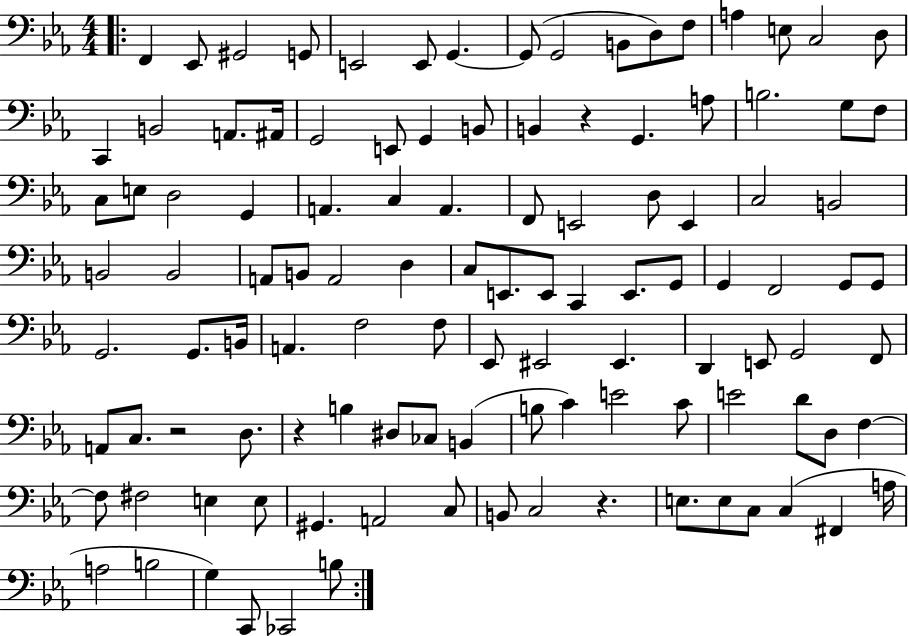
X:1
T:
M:4/4
L:1/8
K:Eb clef=bass
|: F,,2 E,, ^G,,4 =G,, | =E,,4 =E,, G,,3- | (G,, G,,4 =B,, D,) F, | =A,2 =E, C,4 D, |
C,,2 =B,,4 =A,,3/2 ^A,,/2 | G,,4 =E,, G,,2 =B,, | =B,,2 z2 G,,3 =A, | =B,6 G, F, |
C, =E, D,4 G,,2 | =A,,3 C,2 =A,,3 | F,, =E,,4 D, =E,,2 | C,4 =B,,4 |
=B,,4 =B,,4 | =A,, =B,, =A,,4 D,2 | C, =E,,3/2 =E,, C,,2 =E,,3/2 G,, | G,,2 F,,4 G,, G,, |
G,,6 G,,3/2 =B,,/2 | =A,,3 F,4 F, | E,, ^E,,4 ^E,,3 | D,,2 =E,, G,,4 F,, |
=A,, C,3/2 z4 D,3/2 | z2 =B,2 ^D, _C, (=B,,2 | =B, C2) =E4 C | =E4 D D, F,2- |
F, ^F,4 =E,2 =E, | ^G,,3 =A,,4 C, | =B,, C,4 z3 | =E,3/2 =E, C, (C,2 ^F,,2 =A,/2 |
=A,4 =B,4 | G,2) C,, _C,,4 =B, :|